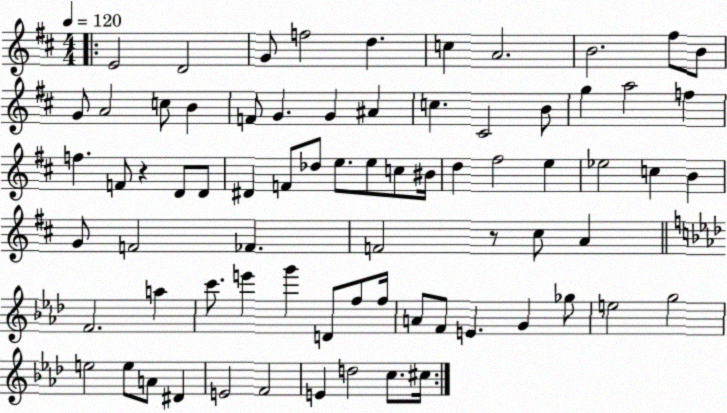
X:1
T:
M:4/4
L:1/8
Q:1/4=120
K:D
|: E4 D4 | G =f4 d3 | =c2 A6 | B6 f B |
G A4 =c B2 | =F G3 G2 ^A2 | =c3 ^C4 B | g2 a4 =f2 |
=f3 =F z2 D D | ^D2 =F _d e3/2 e =c ^B/2 | d2 f4 e2 | _e4 =c2 B2 |
G =F4 _F3 | =F4 z c A2 ||
K:Ab
F6 =a2 | c'3/2 =e'2 g'2 =D f f/2 | =A F =E3 G2 _g | =e4 g4 |
=e4 =e =A ^D2 | =E4 F4 | =E2 =d4 c3/2 ^c/2 :|